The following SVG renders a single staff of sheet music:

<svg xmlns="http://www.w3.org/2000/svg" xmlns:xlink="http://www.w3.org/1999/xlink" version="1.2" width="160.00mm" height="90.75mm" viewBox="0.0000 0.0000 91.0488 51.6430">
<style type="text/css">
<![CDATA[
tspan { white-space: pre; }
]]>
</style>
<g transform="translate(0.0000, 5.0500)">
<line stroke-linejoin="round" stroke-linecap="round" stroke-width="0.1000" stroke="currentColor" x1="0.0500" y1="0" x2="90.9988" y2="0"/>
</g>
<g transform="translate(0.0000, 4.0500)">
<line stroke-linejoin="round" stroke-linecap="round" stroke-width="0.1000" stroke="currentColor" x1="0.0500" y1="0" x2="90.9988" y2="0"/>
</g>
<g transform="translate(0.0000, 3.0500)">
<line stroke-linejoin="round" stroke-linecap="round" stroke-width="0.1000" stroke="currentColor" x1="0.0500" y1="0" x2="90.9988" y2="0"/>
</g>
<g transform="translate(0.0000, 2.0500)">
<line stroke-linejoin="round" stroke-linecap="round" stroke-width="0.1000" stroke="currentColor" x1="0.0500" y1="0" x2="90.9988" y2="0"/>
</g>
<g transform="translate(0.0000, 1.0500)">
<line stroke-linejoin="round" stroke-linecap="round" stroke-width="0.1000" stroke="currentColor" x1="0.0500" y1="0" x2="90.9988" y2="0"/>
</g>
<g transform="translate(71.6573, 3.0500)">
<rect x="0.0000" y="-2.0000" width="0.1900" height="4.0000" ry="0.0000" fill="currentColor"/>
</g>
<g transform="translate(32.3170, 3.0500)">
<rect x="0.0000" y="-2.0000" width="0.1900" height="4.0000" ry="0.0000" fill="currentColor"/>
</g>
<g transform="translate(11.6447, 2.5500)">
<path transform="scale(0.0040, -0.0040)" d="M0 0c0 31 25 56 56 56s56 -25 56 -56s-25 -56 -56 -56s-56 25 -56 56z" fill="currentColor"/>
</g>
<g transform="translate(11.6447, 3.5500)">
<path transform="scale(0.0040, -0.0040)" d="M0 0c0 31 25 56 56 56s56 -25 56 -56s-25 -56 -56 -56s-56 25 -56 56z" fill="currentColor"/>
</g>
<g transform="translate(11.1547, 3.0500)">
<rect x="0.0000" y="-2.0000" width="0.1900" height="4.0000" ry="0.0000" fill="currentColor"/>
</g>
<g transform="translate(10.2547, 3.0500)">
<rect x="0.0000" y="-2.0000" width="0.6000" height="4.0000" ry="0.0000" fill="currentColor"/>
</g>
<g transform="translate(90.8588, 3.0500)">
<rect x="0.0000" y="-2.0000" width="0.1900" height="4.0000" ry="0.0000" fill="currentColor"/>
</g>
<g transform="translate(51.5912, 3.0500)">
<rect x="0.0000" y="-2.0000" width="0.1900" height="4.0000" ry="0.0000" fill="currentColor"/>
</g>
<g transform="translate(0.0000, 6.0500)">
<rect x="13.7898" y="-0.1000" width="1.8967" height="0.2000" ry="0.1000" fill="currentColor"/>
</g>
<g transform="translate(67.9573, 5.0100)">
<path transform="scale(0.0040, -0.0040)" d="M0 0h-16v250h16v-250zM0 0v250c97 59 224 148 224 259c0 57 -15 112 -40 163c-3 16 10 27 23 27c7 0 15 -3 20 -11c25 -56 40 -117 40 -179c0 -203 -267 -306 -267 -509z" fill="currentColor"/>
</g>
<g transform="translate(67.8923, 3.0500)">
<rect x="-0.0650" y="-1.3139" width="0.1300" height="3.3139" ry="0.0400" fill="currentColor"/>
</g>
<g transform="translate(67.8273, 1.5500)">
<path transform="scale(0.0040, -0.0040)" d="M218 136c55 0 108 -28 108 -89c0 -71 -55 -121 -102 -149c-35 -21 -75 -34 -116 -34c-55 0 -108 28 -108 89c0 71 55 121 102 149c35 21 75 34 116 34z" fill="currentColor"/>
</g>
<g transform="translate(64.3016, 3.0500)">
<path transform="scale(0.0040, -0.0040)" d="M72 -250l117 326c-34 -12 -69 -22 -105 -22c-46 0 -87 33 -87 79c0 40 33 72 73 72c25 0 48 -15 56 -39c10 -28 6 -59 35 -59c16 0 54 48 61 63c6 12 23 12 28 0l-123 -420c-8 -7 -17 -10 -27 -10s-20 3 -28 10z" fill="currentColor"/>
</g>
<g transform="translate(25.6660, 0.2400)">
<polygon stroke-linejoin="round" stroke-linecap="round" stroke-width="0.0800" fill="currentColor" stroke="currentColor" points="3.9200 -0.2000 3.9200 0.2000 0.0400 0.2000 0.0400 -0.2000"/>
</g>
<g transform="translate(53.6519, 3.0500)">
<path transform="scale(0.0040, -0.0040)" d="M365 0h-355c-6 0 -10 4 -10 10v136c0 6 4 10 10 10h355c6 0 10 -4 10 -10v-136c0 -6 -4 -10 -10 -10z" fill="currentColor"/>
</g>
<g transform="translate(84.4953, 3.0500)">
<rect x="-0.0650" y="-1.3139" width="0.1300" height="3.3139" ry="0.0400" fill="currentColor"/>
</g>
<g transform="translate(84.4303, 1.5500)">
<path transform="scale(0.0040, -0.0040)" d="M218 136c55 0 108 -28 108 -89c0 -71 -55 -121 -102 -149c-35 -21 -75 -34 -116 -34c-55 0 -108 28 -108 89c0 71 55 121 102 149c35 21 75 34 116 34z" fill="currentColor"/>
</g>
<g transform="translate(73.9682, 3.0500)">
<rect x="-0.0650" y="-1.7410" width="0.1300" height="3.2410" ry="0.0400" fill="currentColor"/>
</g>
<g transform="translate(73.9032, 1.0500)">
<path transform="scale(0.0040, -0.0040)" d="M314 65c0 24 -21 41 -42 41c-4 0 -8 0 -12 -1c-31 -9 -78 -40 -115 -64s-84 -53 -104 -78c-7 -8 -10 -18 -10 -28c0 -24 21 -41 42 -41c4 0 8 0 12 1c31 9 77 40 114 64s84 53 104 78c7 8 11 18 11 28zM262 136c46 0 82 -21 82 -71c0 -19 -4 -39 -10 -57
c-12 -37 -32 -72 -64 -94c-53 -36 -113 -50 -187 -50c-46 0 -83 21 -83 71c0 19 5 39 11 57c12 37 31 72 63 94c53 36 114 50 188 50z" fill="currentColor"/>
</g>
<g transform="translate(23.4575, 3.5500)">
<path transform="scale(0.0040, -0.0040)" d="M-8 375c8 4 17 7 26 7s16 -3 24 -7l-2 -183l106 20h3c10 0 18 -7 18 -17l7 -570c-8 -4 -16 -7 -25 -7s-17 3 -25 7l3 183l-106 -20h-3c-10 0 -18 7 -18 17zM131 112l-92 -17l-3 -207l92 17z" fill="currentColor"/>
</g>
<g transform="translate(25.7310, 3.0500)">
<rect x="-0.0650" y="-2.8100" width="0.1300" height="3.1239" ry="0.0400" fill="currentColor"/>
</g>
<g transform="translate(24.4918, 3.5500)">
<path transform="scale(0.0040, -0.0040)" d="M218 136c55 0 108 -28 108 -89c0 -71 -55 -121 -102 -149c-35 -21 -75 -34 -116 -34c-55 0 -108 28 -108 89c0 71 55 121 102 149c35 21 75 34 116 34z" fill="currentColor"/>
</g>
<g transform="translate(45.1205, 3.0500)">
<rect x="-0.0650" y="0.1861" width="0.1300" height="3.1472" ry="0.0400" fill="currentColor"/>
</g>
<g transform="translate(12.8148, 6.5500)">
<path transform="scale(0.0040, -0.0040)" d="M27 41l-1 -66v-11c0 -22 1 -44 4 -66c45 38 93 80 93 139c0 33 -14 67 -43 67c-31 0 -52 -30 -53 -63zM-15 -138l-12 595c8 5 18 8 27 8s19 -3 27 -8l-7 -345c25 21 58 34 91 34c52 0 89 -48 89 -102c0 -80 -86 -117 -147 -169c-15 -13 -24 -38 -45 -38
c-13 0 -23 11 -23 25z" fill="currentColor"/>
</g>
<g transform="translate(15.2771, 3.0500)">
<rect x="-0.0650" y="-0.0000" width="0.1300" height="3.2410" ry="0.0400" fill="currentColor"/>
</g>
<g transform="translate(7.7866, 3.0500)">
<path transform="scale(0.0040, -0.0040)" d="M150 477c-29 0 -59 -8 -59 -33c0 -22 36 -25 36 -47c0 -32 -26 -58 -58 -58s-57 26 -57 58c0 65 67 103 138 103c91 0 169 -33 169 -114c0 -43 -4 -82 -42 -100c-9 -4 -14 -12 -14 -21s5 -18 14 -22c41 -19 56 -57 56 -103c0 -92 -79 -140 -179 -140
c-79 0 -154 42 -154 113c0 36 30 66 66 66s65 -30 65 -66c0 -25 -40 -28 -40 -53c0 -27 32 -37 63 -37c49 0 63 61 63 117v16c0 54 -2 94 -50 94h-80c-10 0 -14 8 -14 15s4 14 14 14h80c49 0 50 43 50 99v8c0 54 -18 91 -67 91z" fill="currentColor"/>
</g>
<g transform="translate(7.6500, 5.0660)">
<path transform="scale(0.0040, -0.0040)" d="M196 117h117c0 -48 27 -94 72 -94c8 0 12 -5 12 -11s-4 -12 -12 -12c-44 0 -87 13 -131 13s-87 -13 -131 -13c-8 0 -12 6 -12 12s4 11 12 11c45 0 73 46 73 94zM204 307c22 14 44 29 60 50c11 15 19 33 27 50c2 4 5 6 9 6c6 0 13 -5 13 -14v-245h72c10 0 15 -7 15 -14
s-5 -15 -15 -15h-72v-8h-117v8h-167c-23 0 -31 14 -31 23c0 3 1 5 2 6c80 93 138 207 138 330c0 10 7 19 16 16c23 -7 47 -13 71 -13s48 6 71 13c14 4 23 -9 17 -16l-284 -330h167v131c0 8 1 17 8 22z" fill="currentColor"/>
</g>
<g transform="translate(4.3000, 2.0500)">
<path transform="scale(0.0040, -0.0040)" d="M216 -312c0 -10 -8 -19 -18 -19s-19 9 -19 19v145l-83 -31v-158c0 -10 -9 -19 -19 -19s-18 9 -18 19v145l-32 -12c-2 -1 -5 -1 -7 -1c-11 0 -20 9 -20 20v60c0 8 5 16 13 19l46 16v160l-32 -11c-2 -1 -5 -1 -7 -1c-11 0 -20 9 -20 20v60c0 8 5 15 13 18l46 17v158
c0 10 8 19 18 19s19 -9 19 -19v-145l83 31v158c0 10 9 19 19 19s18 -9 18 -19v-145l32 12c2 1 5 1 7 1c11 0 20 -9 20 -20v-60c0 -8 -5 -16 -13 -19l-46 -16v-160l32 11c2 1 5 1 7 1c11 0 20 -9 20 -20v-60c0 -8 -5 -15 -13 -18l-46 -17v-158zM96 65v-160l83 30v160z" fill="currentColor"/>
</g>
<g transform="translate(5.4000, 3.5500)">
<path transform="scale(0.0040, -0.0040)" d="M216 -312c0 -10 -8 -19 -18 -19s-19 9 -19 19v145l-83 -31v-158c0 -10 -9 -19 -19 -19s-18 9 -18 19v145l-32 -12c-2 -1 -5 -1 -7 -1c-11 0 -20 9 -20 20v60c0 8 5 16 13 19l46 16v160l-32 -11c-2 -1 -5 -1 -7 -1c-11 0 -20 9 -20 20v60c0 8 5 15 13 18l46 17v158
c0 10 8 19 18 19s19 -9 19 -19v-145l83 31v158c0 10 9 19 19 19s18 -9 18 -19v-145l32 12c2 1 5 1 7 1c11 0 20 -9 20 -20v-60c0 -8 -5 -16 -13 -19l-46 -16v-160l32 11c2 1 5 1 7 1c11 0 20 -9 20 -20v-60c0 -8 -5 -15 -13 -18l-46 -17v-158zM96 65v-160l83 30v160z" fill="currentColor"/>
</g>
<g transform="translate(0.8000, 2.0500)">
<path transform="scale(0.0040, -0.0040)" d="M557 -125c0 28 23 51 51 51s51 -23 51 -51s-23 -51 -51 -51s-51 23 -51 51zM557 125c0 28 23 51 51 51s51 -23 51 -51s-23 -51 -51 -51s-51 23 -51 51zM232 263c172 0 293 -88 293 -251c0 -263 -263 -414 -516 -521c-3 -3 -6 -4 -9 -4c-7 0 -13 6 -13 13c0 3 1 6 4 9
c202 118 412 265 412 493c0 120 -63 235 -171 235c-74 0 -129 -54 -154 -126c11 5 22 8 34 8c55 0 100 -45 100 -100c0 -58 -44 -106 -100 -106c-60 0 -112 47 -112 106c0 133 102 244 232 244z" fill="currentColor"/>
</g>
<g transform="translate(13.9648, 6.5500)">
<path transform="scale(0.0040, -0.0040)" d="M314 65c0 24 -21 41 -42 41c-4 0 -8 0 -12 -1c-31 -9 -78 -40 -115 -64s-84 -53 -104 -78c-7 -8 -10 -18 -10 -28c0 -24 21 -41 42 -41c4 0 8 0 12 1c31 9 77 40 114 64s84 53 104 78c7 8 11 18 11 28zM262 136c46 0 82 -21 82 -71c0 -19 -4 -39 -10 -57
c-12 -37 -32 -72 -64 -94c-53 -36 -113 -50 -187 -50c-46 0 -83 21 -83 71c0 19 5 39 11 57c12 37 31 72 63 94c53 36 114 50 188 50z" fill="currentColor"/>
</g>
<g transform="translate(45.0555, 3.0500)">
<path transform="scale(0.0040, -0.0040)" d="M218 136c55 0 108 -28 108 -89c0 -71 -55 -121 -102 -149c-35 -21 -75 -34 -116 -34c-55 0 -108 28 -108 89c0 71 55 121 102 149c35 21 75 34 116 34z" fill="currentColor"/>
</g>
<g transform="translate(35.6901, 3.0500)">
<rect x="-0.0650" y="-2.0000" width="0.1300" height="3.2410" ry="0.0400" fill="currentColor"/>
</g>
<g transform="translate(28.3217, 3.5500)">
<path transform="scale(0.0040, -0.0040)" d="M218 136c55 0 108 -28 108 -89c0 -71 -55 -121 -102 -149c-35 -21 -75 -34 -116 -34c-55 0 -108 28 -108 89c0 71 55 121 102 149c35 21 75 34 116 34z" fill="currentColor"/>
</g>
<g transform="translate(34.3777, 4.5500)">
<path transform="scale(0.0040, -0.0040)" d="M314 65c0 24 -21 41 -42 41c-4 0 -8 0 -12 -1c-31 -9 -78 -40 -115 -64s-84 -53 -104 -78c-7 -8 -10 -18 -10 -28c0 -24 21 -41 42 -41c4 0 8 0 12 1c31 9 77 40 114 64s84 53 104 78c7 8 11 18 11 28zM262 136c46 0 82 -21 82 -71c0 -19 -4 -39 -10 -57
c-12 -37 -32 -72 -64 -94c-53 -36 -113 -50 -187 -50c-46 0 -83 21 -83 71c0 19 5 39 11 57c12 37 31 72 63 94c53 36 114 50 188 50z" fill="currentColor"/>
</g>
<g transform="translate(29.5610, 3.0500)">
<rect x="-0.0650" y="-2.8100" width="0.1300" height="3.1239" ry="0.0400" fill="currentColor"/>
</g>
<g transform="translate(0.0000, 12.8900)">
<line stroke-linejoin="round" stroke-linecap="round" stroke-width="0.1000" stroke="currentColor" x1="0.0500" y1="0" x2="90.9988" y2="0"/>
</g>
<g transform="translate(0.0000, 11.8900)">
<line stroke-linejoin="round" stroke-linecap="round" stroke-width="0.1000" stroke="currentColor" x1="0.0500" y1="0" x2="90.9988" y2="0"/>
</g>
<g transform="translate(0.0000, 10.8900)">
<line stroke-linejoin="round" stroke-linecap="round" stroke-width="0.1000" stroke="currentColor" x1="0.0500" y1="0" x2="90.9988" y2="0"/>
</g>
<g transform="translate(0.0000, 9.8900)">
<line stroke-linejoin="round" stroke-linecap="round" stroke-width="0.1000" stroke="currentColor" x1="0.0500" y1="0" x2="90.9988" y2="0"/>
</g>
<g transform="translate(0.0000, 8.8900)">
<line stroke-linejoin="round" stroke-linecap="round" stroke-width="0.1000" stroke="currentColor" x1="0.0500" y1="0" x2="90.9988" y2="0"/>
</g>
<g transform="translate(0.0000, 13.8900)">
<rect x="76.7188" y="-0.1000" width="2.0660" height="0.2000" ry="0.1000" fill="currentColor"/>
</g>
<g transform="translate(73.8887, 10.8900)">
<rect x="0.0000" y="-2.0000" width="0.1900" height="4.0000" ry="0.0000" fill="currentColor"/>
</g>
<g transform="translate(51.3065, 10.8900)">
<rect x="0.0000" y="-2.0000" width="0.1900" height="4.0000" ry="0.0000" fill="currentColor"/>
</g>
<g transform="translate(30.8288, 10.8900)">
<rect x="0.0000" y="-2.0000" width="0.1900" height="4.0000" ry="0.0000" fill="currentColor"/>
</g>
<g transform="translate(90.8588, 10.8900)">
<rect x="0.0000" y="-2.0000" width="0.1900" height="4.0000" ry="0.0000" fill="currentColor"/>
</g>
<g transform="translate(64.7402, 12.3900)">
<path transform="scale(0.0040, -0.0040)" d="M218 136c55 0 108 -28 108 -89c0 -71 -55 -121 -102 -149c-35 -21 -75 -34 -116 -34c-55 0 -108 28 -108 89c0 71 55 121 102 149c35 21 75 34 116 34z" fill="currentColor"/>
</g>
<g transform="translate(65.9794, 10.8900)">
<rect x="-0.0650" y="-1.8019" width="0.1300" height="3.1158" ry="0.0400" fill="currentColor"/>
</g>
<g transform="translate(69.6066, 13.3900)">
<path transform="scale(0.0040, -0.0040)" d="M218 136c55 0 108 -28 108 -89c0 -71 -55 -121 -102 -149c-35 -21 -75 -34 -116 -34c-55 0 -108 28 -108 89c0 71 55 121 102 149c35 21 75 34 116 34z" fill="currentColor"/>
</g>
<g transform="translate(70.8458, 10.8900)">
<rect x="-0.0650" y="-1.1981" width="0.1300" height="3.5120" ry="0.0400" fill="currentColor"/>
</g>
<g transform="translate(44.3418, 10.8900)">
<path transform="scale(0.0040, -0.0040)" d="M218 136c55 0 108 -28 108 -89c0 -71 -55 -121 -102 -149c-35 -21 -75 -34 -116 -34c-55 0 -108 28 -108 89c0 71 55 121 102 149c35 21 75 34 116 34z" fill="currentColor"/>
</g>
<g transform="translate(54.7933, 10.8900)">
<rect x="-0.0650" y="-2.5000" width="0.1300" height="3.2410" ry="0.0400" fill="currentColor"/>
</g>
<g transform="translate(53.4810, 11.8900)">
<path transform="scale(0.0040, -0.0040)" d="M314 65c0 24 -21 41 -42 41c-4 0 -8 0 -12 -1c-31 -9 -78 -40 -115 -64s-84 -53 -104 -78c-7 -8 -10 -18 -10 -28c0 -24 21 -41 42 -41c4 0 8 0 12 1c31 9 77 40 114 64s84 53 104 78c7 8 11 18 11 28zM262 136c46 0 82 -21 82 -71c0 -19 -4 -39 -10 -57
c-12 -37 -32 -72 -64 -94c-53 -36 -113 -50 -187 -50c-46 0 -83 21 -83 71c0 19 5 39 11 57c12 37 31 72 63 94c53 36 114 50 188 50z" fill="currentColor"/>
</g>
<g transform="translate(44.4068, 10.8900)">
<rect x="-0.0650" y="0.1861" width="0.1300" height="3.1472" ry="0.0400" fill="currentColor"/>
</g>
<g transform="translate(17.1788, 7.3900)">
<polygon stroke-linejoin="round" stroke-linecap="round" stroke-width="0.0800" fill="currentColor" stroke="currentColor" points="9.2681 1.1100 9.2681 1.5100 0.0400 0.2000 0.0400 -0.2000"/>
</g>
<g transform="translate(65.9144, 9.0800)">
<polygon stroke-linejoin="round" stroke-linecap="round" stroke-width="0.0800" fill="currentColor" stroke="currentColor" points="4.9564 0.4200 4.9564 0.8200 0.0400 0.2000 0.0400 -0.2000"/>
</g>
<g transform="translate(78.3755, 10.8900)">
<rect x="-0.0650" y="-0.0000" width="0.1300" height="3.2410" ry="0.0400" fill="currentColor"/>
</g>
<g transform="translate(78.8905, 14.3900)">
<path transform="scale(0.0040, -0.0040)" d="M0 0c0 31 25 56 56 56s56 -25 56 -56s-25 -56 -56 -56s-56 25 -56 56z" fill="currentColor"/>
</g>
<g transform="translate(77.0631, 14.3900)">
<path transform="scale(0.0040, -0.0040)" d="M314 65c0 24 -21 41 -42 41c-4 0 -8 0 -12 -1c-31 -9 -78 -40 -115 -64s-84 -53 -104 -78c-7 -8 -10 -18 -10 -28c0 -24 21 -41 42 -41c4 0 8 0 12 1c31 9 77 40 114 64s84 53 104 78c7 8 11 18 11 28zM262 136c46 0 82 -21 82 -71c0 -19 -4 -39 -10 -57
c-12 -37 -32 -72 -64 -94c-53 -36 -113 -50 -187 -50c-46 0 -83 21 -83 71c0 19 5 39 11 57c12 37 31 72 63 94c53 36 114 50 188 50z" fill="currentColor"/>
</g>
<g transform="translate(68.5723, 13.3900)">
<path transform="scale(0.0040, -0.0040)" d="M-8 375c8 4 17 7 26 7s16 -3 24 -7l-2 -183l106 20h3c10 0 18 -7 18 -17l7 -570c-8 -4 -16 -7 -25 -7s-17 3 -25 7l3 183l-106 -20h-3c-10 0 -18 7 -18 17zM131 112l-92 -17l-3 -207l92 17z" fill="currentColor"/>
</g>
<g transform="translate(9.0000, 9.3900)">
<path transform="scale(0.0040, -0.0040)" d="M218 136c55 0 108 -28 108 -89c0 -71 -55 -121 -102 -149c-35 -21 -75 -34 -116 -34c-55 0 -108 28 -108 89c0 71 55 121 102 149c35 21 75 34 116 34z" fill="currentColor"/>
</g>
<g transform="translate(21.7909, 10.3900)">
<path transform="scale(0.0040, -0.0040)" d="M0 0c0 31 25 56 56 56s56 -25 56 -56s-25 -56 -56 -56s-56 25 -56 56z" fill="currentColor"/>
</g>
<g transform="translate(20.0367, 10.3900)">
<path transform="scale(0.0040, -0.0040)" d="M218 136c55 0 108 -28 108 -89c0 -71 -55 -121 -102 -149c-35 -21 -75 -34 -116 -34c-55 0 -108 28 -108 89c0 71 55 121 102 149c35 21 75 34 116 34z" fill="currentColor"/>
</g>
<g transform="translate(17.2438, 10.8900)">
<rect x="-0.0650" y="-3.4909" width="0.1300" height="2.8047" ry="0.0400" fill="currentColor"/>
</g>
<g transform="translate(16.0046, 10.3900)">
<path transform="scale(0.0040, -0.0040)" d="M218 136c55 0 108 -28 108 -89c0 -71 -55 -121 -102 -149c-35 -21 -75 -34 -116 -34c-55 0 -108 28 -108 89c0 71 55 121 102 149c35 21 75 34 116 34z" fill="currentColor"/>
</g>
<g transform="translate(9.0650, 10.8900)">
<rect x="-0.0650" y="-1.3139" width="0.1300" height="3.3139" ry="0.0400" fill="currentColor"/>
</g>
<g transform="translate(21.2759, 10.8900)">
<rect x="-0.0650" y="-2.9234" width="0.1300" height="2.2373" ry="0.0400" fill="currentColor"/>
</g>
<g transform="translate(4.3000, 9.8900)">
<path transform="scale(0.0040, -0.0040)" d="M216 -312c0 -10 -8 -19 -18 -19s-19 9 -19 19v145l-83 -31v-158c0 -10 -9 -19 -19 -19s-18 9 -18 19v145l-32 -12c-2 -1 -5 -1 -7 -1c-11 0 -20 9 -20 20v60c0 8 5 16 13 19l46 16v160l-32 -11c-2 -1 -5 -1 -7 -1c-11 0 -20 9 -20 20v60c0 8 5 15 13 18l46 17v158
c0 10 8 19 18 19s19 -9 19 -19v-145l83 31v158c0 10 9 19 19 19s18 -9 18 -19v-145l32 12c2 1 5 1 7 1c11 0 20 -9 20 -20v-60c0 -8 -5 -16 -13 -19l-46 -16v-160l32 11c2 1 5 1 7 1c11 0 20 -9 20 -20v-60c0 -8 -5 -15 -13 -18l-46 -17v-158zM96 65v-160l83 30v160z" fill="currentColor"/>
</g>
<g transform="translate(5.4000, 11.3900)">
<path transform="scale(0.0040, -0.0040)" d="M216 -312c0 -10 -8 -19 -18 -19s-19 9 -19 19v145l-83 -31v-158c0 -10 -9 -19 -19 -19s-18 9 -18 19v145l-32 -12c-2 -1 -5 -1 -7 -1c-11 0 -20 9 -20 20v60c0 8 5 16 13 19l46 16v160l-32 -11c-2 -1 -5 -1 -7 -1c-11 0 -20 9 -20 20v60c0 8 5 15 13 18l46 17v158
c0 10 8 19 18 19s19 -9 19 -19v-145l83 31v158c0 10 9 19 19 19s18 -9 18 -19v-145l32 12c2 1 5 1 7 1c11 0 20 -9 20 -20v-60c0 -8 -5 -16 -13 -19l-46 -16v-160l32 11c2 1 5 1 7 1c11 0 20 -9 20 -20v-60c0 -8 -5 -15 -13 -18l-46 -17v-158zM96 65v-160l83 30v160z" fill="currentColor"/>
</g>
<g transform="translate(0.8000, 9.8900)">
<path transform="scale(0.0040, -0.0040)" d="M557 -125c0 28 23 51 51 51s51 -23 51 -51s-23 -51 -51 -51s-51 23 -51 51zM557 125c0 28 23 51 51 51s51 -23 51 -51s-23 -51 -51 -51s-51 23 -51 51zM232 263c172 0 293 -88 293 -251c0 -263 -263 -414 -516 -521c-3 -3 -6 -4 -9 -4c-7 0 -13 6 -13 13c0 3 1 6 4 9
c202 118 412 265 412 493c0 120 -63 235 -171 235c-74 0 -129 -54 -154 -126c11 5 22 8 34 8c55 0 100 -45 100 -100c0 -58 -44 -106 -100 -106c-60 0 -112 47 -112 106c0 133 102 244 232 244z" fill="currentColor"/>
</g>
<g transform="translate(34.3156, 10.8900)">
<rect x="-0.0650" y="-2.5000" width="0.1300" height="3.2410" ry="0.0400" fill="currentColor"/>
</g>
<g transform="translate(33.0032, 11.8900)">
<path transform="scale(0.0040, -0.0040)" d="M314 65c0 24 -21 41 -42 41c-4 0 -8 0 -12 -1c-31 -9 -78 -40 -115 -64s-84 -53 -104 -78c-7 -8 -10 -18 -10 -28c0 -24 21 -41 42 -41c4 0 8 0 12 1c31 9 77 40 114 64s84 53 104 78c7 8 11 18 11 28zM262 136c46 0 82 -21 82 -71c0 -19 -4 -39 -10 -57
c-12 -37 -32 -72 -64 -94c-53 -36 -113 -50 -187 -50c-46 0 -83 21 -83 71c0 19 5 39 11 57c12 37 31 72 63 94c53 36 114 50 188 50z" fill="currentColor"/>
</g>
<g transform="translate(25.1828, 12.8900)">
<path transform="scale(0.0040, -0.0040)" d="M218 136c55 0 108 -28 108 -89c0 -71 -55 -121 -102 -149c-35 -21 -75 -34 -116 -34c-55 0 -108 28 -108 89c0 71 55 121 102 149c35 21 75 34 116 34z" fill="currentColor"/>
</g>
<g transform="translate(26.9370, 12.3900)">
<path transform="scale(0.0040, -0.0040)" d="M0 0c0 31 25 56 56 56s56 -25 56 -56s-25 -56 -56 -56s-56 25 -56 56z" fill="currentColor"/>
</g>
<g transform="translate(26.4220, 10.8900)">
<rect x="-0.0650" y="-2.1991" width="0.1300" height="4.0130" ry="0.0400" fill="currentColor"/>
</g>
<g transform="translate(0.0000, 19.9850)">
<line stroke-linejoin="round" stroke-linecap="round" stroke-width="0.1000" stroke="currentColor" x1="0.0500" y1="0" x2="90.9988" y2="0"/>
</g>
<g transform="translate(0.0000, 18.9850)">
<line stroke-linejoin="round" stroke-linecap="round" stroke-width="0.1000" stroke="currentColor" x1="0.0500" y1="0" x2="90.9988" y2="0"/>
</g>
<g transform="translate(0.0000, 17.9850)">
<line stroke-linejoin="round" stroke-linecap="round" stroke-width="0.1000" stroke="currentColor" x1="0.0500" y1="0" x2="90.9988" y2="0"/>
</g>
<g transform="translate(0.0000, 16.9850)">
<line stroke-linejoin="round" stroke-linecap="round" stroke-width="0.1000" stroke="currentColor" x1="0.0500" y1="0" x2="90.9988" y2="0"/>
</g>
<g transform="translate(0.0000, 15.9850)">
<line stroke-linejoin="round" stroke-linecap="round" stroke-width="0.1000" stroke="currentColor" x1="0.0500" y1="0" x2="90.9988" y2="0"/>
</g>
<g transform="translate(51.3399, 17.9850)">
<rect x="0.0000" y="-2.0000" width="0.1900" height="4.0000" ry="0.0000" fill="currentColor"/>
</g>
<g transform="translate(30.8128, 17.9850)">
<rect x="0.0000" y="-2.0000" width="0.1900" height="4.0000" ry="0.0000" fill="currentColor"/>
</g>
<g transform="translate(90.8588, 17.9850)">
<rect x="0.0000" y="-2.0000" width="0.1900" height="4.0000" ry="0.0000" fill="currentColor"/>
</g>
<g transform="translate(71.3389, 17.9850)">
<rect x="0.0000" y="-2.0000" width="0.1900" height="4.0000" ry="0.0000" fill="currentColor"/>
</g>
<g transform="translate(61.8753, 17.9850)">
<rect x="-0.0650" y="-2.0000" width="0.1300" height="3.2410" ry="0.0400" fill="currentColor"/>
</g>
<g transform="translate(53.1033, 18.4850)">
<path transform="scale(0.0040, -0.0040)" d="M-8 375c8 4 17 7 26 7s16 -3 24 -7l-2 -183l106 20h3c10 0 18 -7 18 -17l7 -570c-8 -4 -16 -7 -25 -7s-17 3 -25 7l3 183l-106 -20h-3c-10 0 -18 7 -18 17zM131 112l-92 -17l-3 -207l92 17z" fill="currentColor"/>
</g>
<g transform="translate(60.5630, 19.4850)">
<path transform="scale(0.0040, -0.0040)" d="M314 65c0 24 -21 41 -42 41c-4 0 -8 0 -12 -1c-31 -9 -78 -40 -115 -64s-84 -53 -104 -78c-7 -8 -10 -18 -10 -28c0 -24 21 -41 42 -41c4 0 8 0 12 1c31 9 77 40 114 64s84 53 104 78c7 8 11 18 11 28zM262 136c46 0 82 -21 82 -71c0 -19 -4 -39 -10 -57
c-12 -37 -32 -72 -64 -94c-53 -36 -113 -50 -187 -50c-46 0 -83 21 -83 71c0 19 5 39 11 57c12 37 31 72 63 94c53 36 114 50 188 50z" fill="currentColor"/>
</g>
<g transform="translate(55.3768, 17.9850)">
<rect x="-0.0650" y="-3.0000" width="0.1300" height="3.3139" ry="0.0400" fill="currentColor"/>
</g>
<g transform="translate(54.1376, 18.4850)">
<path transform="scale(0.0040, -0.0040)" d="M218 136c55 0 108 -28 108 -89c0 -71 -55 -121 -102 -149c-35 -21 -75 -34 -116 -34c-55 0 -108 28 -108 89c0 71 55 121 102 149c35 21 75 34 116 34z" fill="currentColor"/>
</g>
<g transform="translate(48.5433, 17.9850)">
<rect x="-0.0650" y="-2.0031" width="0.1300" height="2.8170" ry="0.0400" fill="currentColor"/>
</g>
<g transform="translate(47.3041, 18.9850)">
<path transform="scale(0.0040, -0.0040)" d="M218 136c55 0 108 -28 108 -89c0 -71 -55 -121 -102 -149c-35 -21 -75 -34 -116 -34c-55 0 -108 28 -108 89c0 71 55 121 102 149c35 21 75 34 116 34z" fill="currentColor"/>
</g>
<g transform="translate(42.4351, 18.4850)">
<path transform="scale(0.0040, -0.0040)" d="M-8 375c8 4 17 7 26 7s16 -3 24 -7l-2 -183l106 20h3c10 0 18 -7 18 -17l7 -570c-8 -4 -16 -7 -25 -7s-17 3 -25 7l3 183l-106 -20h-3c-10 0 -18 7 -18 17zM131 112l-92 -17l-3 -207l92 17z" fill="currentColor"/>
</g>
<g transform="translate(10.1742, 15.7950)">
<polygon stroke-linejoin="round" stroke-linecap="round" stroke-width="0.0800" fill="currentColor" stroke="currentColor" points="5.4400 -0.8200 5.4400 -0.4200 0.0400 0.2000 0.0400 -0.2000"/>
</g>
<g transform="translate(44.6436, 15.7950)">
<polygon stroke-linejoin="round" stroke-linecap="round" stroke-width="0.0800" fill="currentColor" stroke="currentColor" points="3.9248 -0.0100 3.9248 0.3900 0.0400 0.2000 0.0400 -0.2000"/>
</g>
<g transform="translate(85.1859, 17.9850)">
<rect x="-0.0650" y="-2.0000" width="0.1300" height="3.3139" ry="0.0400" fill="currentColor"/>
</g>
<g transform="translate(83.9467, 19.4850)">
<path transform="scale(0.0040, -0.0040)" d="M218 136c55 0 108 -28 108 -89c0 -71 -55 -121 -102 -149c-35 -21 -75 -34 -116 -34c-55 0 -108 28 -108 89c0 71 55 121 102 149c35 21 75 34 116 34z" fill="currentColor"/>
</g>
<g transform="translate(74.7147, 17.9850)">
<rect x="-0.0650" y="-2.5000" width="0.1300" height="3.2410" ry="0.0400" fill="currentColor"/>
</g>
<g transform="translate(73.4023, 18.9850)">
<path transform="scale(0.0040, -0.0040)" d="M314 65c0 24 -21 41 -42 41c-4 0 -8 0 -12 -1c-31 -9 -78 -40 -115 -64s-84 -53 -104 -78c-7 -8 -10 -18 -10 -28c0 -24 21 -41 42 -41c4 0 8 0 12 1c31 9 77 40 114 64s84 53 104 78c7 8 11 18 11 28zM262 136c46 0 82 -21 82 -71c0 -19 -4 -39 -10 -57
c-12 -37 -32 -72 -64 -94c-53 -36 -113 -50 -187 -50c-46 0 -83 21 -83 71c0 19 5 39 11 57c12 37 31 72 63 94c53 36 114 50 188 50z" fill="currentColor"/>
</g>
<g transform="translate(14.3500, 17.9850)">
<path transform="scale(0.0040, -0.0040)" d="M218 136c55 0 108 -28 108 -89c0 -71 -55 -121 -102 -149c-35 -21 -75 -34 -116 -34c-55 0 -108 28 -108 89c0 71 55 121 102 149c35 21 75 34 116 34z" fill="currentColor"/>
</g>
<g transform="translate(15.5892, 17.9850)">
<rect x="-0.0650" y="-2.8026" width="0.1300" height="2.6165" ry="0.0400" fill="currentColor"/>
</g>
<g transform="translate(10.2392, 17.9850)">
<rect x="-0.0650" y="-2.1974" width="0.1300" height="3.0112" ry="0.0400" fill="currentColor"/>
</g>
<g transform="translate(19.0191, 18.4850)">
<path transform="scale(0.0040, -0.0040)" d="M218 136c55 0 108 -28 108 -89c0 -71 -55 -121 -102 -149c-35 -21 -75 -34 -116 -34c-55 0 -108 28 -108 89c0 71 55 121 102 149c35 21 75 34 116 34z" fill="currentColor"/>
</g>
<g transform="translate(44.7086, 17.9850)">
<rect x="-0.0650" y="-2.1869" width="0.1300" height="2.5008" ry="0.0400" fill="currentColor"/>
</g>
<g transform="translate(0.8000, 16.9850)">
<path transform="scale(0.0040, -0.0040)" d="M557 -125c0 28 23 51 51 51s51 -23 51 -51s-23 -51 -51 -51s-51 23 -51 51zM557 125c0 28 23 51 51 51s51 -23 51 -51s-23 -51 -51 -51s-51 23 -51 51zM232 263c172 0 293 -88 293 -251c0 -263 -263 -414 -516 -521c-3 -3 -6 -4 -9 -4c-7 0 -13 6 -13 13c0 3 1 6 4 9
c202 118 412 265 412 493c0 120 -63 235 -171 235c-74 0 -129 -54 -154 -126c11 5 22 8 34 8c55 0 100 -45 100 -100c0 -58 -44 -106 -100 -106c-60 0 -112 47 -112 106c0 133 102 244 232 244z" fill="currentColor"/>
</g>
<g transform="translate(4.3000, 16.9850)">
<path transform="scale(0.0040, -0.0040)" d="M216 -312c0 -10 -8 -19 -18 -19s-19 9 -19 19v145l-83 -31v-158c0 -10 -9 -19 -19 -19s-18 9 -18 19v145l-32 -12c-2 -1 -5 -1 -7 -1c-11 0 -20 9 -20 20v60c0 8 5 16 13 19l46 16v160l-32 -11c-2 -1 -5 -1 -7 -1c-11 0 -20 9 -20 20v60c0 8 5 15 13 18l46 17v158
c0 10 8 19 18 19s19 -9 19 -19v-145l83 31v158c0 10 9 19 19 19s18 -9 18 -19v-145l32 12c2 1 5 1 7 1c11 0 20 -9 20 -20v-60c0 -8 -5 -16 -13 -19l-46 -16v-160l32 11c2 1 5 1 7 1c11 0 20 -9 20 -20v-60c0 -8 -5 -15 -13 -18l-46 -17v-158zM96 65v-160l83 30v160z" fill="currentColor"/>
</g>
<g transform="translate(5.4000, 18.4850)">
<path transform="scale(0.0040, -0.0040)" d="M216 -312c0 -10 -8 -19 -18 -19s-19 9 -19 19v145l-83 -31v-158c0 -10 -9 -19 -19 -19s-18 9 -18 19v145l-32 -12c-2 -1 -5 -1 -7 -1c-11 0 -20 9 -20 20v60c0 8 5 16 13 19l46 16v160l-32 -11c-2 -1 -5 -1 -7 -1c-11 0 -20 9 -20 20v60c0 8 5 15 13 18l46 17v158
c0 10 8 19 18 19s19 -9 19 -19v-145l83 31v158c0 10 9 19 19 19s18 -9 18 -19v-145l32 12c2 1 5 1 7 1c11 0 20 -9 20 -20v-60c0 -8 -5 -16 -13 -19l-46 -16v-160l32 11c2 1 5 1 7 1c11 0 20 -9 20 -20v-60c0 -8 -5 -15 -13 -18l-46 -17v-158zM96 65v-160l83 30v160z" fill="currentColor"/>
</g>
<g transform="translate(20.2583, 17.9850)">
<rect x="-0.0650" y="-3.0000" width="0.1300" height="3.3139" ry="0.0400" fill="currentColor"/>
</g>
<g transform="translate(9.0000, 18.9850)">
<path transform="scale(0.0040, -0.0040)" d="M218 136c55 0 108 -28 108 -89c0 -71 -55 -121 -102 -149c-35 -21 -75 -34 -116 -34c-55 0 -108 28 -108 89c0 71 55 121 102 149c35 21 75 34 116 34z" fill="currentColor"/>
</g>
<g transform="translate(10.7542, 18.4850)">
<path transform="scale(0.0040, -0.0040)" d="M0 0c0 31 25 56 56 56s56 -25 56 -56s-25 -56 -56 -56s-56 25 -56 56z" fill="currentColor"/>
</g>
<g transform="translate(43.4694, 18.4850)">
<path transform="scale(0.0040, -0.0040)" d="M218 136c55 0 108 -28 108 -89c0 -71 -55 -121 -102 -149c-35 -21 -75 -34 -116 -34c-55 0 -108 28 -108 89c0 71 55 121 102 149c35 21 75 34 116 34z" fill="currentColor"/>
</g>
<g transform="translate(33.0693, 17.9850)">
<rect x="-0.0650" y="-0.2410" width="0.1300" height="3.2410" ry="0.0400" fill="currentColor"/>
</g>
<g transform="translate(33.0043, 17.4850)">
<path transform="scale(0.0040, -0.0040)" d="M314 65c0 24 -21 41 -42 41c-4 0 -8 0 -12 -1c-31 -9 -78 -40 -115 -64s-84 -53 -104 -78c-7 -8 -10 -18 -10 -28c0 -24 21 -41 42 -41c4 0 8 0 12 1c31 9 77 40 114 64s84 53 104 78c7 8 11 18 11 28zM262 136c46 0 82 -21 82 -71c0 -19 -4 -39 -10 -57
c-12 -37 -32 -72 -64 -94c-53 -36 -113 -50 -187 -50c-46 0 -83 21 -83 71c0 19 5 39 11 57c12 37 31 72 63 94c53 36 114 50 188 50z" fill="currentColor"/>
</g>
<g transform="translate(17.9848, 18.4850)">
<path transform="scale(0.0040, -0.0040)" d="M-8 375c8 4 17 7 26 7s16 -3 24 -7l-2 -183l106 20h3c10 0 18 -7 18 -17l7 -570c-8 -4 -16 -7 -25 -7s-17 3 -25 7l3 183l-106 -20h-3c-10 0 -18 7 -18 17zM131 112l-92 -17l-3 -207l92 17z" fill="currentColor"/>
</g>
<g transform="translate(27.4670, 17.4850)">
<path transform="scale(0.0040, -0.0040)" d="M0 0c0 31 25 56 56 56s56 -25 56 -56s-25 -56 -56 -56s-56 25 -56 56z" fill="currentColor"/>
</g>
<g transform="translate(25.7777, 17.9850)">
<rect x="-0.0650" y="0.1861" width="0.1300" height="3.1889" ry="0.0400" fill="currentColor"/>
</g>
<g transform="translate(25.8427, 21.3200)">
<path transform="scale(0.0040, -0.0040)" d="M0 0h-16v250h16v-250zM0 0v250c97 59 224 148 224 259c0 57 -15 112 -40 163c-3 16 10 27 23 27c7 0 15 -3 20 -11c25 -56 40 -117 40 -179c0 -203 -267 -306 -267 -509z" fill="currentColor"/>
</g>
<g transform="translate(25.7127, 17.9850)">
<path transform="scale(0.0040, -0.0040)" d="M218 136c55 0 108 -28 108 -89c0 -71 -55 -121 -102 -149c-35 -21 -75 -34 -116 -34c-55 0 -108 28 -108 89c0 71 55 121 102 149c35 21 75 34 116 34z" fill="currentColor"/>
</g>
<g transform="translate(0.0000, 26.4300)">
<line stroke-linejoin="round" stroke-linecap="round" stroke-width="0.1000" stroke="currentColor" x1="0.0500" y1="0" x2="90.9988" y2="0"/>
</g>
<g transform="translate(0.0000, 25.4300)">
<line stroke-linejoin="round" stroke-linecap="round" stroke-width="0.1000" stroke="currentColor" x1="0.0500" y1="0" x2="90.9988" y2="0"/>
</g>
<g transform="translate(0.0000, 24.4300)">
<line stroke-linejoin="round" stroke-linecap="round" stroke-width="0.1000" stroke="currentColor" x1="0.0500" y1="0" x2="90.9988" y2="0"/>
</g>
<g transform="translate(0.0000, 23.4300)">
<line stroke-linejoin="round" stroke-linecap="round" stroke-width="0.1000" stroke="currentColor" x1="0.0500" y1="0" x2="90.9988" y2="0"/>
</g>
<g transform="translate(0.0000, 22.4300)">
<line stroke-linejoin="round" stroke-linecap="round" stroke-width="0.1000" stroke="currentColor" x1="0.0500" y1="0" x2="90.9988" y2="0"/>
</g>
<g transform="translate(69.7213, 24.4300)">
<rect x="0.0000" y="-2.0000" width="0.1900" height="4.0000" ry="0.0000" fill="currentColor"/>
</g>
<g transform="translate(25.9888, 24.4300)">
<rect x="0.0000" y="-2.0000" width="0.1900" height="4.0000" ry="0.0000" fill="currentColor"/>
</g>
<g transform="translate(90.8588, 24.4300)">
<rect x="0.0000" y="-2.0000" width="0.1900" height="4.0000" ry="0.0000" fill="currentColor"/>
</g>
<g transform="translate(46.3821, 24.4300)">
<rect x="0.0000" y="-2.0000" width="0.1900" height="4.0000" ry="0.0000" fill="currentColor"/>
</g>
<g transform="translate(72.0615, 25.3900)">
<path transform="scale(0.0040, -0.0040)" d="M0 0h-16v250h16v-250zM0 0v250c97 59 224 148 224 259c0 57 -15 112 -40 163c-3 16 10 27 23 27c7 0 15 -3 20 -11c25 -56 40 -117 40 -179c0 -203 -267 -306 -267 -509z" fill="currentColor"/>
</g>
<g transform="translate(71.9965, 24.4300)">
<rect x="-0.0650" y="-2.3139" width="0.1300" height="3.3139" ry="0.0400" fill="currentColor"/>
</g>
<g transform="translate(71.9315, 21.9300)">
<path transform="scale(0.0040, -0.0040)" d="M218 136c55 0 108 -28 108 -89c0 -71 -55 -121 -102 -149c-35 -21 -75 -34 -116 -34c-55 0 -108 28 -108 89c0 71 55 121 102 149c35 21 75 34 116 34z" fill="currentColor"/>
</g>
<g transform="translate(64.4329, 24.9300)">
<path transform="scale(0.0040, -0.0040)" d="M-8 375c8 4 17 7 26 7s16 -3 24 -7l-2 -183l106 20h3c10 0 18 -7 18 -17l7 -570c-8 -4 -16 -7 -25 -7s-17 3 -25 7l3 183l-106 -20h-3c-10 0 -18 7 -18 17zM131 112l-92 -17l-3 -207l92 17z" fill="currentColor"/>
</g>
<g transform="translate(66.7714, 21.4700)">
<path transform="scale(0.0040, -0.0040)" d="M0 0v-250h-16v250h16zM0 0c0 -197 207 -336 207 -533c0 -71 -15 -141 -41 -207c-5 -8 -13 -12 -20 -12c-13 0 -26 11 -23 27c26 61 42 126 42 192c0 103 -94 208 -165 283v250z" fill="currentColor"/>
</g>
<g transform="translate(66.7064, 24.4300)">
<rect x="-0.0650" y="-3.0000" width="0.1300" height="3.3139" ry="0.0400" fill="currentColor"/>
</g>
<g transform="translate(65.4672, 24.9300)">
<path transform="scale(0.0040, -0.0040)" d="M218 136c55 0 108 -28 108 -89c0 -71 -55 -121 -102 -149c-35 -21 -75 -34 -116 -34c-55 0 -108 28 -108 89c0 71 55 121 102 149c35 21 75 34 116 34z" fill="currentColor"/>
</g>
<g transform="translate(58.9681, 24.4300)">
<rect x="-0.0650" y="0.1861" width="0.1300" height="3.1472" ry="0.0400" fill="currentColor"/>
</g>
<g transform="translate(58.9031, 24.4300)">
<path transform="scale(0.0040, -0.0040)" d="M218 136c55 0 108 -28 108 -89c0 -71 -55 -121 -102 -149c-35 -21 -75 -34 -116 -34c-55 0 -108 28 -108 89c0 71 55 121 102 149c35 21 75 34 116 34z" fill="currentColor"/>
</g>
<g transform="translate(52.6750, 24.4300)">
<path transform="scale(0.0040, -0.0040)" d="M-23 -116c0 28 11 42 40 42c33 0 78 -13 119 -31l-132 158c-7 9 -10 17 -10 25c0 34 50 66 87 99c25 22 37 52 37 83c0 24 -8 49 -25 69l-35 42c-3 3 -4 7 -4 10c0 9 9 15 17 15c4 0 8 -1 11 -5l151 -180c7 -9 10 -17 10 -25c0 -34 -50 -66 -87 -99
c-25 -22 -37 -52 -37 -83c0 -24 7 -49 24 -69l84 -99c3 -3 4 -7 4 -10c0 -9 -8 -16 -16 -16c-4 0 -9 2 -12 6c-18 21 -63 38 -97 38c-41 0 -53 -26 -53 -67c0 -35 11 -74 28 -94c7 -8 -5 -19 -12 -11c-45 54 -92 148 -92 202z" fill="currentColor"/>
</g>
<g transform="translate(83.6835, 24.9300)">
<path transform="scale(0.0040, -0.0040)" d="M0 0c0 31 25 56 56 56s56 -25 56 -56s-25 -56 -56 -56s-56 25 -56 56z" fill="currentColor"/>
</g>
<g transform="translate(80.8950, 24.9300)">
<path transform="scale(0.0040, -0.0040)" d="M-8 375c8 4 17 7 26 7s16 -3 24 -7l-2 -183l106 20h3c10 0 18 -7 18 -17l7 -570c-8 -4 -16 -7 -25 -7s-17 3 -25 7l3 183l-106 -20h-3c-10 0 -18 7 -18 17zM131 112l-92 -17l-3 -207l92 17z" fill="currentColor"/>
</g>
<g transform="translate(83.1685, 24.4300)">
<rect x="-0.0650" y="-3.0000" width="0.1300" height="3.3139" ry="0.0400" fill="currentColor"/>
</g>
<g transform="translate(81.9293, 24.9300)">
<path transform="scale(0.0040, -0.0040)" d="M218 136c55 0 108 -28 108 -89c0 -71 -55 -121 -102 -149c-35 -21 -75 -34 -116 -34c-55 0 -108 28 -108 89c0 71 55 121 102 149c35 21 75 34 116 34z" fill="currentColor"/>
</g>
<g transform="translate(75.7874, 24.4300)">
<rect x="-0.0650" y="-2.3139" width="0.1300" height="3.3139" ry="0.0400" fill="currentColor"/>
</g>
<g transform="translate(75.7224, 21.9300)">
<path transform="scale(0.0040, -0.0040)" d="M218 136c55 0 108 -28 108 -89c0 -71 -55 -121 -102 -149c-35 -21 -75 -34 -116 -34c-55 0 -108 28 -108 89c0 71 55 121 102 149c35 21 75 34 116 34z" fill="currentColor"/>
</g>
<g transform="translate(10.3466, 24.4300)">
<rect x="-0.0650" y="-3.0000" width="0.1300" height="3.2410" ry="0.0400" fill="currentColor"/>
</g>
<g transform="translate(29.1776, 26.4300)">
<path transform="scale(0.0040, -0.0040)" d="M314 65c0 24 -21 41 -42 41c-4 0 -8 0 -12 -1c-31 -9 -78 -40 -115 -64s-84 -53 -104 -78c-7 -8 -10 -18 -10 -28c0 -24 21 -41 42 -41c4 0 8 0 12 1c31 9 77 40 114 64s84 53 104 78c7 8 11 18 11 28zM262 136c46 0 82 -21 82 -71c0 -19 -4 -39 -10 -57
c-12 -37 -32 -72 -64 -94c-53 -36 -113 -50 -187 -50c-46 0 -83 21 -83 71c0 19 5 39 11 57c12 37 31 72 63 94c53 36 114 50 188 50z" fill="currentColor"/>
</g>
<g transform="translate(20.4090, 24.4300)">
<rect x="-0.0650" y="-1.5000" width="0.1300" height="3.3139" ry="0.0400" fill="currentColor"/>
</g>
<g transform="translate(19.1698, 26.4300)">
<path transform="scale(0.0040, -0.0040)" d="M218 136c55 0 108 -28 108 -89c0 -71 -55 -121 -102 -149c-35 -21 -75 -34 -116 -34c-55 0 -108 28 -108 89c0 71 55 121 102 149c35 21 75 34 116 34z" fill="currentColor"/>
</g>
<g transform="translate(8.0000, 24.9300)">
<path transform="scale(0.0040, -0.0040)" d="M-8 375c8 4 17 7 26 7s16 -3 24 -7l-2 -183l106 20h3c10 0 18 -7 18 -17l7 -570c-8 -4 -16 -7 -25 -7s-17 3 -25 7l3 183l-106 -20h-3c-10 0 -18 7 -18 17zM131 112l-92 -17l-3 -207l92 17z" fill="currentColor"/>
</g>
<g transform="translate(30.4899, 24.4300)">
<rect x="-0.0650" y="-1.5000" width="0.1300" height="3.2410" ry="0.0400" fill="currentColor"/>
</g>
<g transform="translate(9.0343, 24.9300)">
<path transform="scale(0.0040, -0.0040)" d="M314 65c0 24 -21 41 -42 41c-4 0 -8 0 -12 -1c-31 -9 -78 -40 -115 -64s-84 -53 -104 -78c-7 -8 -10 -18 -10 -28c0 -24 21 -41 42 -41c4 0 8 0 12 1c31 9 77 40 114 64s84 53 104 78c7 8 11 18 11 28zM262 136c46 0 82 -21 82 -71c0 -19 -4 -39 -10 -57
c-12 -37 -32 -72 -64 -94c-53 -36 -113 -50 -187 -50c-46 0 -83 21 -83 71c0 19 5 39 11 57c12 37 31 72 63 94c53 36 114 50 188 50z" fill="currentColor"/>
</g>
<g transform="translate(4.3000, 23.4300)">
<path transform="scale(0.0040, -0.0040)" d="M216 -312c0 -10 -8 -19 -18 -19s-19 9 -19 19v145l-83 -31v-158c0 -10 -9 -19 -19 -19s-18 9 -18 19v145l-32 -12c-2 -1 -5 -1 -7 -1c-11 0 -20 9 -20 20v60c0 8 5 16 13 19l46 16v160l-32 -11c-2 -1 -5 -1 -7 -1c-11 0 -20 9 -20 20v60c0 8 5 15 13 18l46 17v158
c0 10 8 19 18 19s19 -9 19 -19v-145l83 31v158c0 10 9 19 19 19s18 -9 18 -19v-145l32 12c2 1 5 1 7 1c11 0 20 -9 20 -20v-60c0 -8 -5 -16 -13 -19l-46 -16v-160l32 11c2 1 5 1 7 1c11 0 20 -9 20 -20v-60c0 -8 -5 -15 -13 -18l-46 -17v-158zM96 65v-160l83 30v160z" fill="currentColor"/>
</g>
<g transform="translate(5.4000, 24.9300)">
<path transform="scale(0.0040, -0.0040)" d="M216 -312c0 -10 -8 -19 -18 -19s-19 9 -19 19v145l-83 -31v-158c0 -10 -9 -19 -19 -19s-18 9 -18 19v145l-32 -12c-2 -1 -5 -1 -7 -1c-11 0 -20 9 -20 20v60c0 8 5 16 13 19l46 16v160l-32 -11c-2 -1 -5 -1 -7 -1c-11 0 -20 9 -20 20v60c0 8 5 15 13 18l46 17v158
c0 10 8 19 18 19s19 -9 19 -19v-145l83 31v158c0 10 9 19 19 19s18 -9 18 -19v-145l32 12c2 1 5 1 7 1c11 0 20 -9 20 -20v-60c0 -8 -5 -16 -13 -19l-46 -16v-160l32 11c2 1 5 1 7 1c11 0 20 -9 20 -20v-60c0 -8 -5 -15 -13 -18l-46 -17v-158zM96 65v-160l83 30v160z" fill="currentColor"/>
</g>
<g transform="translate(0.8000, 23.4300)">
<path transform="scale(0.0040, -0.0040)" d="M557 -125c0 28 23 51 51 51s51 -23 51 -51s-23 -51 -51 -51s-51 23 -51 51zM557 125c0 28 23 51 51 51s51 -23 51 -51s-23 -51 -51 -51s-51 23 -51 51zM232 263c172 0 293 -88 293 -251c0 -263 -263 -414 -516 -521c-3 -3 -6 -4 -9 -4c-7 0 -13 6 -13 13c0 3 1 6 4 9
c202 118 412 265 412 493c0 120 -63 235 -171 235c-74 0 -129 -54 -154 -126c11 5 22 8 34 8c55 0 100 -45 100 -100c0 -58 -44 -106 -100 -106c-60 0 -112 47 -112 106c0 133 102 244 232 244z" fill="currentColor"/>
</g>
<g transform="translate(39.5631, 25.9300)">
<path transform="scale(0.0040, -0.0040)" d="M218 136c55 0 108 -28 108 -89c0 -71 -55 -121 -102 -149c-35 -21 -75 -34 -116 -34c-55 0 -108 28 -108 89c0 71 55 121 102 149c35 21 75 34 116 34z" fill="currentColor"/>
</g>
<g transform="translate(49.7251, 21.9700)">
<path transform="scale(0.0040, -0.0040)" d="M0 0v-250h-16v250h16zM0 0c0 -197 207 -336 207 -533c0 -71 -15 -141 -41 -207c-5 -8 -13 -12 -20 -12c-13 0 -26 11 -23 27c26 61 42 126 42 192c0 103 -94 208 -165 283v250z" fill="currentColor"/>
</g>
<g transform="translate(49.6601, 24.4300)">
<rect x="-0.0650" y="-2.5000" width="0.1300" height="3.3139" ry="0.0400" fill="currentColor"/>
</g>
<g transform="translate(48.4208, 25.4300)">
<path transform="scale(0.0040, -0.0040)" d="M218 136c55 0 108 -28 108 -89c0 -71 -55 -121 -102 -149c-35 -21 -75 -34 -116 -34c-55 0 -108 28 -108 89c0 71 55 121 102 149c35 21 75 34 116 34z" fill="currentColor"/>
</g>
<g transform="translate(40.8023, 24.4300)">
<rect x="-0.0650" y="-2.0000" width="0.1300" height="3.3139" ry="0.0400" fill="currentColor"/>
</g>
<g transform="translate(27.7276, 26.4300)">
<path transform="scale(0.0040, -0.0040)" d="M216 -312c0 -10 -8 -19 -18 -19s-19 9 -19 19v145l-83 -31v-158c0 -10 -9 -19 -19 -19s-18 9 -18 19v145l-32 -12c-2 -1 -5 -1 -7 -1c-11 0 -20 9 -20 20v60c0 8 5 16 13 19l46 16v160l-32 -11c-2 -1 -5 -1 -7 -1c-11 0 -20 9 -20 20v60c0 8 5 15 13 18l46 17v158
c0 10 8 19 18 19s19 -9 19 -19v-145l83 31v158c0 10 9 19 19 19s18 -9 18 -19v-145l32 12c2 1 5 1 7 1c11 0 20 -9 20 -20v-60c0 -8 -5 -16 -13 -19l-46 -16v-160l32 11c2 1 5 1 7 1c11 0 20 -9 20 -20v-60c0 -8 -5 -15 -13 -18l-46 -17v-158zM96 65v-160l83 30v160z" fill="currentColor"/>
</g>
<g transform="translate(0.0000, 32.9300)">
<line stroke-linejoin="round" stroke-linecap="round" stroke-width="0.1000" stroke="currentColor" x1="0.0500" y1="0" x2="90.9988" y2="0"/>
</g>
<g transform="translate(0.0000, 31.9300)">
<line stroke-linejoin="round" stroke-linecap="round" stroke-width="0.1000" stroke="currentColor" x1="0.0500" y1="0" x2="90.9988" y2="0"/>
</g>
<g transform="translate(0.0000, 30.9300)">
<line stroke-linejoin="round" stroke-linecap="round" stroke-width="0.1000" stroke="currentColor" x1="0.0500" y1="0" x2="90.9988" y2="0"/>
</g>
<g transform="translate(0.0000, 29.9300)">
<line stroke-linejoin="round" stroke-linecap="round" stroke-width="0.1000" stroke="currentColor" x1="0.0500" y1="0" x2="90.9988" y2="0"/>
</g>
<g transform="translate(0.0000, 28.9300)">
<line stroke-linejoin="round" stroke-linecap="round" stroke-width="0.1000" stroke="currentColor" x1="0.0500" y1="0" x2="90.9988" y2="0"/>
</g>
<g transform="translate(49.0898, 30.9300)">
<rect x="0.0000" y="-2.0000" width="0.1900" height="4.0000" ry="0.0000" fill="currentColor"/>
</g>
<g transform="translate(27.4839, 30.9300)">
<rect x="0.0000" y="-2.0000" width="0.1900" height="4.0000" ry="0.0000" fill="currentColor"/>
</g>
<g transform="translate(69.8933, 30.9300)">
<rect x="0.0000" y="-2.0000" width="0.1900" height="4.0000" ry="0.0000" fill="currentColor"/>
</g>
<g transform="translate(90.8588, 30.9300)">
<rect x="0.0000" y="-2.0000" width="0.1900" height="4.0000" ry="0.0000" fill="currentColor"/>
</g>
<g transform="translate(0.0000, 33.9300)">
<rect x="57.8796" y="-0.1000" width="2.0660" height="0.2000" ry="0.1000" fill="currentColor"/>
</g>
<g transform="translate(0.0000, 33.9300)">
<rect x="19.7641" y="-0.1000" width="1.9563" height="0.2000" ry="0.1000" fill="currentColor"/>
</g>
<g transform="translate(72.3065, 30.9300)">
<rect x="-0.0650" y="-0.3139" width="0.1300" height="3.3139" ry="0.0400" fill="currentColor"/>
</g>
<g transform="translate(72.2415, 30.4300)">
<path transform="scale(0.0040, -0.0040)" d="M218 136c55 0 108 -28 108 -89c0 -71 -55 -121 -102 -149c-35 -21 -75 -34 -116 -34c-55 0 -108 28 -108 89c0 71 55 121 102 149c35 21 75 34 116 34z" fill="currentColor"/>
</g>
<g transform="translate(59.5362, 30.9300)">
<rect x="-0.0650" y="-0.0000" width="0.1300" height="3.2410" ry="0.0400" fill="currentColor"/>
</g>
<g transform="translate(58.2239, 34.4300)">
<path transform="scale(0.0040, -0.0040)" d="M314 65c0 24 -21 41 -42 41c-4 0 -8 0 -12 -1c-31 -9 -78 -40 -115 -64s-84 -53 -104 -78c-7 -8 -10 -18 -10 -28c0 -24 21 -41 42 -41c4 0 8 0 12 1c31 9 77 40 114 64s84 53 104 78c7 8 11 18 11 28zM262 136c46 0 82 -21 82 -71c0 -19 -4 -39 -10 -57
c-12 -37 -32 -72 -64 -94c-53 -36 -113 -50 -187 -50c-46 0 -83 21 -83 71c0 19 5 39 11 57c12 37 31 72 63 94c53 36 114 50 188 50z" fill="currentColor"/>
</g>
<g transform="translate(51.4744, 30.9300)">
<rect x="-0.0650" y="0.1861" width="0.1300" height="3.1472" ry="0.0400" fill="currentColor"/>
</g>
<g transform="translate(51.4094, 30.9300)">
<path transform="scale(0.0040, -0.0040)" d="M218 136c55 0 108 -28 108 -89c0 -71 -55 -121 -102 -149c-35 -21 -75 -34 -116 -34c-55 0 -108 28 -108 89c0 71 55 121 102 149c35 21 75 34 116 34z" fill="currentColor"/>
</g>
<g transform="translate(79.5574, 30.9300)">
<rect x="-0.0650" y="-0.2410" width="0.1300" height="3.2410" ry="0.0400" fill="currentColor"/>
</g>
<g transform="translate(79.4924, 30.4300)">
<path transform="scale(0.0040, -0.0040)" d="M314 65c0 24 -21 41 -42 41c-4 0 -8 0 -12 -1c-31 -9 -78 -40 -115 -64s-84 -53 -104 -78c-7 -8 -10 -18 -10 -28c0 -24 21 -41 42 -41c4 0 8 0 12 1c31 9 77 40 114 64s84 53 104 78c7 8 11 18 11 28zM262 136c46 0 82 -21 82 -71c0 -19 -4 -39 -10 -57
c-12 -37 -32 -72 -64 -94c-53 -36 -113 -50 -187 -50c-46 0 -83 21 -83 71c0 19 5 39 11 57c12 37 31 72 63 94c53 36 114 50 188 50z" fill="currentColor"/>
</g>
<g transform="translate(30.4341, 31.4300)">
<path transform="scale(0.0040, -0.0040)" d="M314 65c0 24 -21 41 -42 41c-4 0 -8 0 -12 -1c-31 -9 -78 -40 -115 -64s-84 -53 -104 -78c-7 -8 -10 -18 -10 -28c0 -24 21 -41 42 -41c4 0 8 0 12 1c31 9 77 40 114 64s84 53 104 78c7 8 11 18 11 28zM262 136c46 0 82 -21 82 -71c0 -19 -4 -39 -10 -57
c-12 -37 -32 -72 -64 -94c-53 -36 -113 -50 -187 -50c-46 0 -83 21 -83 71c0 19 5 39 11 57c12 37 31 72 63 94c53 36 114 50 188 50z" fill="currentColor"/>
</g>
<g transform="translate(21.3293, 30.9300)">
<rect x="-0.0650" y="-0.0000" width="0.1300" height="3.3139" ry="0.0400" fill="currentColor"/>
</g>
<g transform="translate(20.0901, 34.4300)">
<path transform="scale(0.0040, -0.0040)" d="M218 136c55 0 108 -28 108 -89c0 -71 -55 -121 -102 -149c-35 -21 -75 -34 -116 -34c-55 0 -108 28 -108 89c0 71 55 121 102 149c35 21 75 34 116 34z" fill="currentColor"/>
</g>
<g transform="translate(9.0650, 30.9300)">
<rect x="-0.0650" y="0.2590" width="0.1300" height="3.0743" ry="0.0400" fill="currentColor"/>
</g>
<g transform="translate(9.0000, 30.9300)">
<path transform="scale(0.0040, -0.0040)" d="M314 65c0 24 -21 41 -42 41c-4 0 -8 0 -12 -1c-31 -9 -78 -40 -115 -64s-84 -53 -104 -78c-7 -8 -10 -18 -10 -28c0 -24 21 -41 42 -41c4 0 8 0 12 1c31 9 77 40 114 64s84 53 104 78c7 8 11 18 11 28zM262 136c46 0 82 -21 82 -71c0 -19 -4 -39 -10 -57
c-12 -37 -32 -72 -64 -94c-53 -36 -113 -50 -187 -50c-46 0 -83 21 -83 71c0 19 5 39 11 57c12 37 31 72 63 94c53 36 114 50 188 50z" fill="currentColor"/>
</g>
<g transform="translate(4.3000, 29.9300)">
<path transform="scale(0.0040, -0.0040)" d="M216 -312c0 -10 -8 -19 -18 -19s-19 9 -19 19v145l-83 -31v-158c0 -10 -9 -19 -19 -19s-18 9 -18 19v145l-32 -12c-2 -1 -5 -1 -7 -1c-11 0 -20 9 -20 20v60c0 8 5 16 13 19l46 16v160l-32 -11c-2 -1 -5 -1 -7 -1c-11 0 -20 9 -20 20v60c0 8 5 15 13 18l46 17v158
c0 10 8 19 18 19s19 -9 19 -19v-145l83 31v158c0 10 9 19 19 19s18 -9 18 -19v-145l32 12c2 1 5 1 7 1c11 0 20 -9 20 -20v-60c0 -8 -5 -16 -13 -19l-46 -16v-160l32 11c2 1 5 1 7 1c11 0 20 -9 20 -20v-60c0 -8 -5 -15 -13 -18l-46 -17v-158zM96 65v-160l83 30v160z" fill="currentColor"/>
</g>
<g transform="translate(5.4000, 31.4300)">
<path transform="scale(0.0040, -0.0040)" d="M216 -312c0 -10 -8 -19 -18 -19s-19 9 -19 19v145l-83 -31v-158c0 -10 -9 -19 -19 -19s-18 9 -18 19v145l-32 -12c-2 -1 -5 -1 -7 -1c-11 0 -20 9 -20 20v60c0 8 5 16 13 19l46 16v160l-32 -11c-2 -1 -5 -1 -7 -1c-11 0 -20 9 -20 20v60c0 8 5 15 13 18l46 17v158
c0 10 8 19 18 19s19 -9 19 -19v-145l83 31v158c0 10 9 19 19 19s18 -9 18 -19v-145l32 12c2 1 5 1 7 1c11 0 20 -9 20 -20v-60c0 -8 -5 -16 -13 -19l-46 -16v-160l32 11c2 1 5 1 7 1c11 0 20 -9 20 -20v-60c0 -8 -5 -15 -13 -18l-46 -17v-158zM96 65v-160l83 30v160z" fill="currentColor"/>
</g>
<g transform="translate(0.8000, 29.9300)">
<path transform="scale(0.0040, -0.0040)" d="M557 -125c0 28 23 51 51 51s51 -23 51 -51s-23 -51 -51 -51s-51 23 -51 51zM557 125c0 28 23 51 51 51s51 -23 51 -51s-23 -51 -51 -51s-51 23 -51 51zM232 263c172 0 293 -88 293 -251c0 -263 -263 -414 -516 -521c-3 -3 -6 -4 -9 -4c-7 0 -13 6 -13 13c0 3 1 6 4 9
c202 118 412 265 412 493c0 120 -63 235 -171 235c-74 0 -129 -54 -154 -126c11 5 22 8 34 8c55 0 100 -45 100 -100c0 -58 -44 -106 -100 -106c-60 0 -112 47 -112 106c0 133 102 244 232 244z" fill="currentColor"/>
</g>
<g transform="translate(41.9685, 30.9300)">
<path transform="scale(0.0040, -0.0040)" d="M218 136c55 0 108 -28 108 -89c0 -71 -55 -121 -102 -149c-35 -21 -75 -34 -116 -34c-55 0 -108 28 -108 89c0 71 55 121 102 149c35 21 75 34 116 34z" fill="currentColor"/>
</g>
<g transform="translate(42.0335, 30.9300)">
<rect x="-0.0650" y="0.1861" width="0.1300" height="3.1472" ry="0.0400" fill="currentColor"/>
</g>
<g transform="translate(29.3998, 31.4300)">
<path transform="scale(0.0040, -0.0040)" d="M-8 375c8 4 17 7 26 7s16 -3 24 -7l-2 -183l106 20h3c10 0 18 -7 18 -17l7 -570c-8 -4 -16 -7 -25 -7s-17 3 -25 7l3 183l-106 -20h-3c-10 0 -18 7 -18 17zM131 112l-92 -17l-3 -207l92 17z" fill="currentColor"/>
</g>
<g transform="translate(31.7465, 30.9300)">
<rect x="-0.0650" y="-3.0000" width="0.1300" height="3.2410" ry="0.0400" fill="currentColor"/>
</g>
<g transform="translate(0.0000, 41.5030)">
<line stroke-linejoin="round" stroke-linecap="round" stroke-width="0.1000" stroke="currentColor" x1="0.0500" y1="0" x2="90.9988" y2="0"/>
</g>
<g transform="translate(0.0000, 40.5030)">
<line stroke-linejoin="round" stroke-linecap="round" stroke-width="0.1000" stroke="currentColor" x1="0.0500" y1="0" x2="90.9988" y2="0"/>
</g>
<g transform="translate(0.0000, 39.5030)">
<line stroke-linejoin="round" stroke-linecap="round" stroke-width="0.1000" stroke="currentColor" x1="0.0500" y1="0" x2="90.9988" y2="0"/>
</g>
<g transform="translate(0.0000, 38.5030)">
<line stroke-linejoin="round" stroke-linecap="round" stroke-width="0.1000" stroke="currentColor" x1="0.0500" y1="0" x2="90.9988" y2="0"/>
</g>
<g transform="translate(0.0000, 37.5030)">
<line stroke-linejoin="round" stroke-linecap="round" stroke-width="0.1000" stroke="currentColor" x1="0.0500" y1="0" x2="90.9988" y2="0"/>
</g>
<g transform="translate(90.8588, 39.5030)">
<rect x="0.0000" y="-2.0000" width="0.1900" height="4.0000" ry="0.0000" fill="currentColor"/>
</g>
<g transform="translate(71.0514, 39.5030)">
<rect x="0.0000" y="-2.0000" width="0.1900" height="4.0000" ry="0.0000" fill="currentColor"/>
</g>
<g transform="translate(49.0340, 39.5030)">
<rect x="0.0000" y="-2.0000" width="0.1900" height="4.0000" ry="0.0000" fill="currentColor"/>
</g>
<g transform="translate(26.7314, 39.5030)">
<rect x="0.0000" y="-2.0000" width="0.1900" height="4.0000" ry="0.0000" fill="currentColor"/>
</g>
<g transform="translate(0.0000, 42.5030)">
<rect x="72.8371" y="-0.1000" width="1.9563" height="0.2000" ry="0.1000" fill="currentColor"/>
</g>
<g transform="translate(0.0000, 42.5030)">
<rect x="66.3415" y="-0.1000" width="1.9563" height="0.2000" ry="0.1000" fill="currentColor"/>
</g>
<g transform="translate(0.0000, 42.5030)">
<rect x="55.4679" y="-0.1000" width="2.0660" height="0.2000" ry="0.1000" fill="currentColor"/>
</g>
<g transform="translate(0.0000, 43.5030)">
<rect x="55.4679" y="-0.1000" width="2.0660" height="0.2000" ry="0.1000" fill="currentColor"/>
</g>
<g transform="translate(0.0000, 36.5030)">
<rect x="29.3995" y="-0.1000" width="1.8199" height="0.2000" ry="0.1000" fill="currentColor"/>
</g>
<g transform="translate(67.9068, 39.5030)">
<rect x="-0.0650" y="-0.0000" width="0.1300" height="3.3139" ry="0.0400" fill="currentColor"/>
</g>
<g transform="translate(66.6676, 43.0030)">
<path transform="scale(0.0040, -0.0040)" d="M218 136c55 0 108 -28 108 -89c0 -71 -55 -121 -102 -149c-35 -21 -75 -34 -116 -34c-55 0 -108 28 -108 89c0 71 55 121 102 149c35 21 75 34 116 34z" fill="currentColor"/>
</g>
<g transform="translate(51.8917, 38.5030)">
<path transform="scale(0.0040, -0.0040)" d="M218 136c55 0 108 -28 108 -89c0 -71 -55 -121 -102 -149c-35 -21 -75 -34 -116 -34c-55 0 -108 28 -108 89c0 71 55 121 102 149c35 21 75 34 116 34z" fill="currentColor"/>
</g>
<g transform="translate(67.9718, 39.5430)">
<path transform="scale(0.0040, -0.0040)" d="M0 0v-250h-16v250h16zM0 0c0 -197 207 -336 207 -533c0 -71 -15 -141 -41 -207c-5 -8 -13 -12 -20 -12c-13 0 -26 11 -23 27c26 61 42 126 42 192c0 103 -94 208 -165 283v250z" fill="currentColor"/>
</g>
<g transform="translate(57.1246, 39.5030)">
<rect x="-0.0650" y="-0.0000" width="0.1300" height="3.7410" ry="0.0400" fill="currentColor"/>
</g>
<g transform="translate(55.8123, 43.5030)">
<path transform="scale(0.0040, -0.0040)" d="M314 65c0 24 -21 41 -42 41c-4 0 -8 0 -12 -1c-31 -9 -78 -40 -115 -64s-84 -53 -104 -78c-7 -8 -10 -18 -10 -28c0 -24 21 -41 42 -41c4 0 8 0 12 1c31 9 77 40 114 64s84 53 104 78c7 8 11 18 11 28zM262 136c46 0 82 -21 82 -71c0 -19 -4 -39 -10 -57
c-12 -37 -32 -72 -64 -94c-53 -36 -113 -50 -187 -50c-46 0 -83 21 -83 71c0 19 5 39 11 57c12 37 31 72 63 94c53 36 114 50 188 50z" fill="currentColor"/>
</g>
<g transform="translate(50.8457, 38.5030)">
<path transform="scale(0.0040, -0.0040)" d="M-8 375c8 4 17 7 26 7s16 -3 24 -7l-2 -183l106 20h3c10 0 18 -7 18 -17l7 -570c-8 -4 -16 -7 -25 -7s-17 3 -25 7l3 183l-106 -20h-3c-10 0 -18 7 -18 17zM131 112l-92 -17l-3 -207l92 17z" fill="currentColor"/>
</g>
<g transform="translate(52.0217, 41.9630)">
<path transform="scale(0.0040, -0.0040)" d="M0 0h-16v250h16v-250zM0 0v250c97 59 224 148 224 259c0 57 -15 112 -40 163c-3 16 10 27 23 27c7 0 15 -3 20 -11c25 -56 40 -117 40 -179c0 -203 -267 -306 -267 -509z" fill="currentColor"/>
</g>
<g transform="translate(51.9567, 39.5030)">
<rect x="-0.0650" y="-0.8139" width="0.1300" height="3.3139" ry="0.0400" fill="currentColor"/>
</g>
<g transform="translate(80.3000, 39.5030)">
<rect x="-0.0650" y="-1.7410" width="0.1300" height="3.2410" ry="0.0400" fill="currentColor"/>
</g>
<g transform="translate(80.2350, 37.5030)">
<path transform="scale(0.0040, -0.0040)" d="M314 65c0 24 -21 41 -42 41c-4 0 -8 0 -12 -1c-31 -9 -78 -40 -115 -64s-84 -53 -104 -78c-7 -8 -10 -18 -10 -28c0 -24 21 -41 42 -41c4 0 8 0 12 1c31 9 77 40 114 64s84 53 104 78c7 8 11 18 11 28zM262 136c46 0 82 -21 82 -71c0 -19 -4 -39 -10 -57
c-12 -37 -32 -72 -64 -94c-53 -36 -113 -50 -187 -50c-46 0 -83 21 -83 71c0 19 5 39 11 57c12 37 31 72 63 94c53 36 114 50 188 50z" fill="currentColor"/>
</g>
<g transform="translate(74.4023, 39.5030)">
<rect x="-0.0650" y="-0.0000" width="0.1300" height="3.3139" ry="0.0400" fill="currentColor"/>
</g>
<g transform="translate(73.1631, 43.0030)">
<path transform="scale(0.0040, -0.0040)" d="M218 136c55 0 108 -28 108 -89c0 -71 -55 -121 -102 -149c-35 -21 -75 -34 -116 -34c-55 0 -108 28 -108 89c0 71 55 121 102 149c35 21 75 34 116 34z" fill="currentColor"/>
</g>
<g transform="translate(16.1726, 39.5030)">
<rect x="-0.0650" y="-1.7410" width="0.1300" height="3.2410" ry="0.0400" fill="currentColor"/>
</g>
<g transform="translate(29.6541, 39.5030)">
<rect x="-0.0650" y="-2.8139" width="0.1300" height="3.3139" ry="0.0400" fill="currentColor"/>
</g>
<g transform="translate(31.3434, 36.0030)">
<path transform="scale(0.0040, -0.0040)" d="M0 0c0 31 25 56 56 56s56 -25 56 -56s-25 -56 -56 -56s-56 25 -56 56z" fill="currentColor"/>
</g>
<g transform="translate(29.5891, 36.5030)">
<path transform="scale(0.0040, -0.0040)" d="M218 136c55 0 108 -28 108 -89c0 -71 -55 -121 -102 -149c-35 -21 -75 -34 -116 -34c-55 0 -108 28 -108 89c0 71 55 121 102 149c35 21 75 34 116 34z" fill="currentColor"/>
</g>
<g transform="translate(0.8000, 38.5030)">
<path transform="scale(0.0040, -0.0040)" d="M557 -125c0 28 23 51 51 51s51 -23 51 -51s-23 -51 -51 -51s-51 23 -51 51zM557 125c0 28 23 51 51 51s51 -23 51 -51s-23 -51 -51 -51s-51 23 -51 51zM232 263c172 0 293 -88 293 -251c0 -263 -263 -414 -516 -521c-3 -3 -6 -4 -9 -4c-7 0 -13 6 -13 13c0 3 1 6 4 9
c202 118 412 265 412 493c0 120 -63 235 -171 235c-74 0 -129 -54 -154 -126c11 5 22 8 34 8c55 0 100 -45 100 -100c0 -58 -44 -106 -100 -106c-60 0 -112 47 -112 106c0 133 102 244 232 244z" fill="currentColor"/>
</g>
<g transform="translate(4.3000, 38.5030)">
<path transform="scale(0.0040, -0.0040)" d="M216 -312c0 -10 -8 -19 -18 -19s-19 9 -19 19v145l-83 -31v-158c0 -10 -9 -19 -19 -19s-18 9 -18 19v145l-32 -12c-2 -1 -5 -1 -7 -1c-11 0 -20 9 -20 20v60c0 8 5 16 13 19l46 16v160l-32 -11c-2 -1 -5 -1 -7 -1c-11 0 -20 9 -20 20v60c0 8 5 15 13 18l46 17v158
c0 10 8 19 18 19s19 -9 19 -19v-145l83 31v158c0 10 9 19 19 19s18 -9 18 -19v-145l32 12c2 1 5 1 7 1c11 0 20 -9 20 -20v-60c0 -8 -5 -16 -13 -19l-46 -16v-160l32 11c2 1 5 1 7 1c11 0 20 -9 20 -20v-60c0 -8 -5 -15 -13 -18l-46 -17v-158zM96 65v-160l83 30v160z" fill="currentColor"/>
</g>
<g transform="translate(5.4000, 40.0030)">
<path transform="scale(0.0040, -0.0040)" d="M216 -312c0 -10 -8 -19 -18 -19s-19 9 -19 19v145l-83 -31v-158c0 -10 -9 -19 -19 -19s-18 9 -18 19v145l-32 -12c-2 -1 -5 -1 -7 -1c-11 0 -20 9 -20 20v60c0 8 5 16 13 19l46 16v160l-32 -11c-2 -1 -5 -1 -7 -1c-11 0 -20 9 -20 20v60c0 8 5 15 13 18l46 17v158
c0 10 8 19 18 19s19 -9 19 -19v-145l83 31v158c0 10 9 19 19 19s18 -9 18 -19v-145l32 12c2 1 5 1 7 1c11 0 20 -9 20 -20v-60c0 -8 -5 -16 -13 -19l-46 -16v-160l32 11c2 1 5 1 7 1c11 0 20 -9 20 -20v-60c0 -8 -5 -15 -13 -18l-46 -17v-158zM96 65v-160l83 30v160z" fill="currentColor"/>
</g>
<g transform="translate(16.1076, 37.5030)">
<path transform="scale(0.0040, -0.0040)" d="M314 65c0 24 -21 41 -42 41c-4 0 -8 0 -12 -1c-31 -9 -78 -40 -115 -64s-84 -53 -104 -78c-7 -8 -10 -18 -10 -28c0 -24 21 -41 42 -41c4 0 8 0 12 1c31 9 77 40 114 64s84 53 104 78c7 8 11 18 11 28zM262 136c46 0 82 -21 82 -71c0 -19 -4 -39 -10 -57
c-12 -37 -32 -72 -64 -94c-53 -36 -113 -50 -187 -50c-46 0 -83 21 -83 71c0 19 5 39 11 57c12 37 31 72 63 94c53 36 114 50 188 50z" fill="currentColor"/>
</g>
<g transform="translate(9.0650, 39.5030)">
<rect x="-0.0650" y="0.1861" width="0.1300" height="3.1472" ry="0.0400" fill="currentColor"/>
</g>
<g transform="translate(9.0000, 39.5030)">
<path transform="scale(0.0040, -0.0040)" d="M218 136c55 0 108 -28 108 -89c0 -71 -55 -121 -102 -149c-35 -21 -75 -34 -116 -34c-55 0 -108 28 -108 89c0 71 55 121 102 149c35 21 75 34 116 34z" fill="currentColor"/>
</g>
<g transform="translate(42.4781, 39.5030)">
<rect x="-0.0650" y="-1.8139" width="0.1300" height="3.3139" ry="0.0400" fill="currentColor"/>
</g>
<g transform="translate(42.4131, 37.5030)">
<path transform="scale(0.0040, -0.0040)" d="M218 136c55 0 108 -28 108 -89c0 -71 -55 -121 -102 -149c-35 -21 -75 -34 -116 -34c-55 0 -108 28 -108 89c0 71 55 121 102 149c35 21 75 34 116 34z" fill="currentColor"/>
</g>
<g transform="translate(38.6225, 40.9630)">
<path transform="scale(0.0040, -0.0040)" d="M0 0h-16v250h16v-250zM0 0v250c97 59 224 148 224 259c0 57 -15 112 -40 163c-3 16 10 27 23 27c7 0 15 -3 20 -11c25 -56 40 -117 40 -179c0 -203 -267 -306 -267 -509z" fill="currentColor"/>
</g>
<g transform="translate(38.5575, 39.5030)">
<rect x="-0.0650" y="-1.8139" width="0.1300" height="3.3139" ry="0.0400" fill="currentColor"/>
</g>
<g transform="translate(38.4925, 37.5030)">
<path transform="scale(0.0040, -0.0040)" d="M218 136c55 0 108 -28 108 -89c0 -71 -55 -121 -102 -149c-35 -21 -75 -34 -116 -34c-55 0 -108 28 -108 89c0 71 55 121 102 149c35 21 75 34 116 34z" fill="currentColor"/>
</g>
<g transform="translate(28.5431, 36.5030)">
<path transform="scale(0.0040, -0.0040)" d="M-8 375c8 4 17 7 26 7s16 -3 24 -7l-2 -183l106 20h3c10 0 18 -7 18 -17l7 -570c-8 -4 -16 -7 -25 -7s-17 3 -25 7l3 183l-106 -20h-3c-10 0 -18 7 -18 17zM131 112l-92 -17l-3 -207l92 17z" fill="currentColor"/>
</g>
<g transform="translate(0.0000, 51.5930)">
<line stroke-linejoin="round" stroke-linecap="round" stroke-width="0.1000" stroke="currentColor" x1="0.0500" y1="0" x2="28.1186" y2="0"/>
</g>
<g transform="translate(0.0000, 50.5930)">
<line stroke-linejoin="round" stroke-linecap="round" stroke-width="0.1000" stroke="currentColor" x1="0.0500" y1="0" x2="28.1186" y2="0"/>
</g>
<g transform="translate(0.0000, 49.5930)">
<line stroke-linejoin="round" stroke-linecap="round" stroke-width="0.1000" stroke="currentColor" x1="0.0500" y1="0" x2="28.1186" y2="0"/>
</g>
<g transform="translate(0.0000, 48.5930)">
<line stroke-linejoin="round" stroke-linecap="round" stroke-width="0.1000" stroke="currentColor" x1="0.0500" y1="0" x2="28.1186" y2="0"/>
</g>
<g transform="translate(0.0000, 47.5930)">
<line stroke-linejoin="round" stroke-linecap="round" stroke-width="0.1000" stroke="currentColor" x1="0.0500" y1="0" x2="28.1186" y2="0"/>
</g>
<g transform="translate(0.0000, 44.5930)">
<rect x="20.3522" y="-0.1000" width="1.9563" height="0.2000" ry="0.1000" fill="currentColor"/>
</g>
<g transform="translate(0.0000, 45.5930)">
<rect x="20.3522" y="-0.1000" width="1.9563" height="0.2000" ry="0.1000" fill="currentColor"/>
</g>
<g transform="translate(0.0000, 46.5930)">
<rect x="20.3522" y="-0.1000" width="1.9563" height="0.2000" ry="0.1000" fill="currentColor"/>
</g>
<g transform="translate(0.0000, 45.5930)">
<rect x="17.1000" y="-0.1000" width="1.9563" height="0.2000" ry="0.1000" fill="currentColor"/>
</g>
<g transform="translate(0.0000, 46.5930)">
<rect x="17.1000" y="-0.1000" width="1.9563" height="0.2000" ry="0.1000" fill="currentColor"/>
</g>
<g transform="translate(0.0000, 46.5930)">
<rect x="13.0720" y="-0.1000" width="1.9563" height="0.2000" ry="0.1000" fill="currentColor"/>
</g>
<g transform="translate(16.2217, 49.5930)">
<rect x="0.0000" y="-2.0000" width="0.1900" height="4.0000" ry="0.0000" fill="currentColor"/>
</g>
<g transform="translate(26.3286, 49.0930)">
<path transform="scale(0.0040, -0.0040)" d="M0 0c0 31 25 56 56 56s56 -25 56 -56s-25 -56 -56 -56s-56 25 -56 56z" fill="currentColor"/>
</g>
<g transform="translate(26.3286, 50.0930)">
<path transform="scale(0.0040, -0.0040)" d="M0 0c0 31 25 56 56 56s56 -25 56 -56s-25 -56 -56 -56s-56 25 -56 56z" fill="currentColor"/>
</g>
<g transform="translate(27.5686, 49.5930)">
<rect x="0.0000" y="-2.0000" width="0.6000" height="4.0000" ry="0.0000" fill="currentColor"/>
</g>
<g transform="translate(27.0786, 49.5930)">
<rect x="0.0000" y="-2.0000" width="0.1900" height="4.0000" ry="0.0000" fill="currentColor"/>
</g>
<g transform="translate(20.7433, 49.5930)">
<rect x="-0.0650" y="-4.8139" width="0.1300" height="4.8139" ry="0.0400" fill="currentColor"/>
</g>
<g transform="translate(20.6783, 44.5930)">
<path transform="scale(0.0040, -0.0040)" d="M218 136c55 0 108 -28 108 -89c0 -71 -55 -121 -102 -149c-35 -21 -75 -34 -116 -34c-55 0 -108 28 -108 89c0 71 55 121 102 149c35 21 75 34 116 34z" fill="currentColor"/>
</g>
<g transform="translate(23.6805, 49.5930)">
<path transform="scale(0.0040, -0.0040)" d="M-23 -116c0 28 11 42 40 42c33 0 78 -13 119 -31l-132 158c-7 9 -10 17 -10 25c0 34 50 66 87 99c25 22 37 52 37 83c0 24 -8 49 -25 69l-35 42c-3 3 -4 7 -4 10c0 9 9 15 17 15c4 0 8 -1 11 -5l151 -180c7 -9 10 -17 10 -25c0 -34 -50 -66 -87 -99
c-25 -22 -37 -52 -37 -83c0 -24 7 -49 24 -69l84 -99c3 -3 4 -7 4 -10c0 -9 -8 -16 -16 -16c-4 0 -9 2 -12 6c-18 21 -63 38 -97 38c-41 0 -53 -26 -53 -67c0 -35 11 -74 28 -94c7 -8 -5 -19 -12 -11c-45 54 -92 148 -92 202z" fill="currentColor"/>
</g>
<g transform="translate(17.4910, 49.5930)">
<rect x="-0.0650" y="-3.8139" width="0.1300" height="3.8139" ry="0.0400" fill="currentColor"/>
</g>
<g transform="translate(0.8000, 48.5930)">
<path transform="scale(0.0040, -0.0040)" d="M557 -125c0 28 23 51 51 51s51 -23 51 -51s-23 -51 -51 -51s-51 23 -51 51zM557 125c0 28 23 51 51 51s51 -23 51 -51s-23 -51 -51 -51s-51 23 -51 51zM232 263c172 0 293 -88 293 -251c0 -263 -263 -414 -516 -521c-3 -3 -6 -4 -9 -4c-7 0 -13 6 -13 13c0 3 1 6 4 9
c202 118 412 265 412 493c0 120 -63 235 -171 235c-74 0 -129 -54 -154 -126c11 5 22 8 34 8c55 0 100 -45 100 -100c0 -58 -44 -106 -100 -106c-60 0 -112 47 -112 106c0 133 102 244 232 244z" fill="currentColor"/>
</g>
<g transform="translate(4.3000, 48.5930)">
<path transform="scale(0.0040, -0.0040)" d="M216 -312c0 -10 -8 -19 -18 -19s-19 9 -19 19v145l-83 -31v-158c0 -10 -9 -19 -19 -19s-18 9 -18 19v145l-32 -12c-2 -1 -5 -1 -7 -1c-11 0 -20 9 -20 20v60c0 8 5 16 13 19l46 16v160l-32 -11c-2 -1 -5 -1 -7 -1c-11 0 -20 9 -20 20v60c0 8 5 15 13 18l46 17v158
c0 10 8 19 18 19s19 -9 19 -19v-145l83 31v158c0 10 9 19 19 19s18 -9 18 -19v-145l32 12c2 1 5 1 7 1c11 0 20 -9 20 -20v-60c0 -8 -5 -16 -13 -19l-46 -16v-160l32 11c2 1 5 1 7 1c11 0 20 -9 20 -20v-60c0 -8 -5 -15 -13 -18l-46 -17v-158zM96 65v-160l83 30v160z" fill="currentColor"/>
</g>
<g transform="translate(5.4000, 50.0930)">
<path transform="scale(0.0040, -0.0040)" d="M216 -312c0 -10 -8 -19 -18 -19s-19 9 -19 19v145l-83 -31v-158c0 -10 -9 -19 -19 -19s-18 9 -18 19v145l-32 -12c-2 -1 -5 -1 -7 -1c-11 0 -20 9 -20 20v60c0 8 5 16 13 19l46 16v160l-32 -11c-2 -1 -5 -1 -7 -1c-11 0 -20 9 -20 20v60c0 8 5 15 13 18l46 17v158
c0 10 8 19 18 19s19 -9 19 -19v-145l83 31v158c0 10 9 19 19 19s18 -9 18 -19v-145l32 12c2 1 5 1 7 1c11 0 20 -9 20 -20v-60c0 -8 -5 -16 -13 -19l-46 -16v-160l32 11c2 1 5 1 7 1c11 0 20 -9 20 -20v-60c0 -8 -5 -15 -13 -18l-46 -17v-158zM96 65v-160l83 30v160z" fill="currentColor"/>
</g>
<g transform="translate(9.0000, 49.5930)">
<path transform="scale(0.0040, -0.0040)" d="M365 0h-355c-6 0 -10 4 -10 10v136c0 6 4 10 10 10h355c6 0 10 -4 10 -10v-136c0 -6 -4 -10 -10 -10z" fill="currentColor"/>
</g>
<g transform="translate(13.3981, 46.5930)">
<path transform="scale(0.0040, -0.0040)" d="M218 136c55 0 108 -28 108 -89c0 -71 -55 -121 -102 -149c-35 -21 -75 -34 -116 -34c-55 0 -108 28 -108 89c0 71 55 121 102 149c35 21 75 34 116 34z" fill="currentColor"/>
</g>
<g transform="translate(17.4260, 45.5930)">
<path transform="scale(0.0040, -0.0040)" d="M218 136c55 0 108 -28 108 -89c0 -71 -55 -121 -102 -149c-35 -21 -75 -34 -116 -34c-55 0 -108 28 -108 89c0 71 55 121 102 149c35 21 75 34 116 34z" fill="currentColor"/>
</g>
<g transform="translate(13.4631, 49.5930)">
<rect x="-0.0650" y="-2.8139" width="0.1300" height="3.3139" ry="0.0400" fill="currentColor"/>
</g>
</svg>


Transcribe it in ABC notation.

X:1
T:
M:3/4
L:1/8
K:D clef=bass
|: _D,,4 =C, =C, | A,,4 D,2 | z4 z G, | A,4 G,2 |
G,2 E, E,3/2 G,,3/2 | B,,4 D,2 | B,,4 A,, =F,, | D,,6 |
B,,3/2 D, =C,2 D,3/2 | E,4 =C, B,, | =C,2 A,,4 | B,,4 A,,2 |
=C,4 G,,2 | ^G,,4 A,,2 | B,, z2 D,2 =C, | B, B,2 =C,3 |
D,4 D,,2 | =C,4 D,2 | D,2 D,,4 | E,2 E,4 |
D,2 A,4 | =C3 A, A,2 | =F, C,,4 D,, | D,,2 A,4 |
z4 C2 | E2 G2 z2 :|